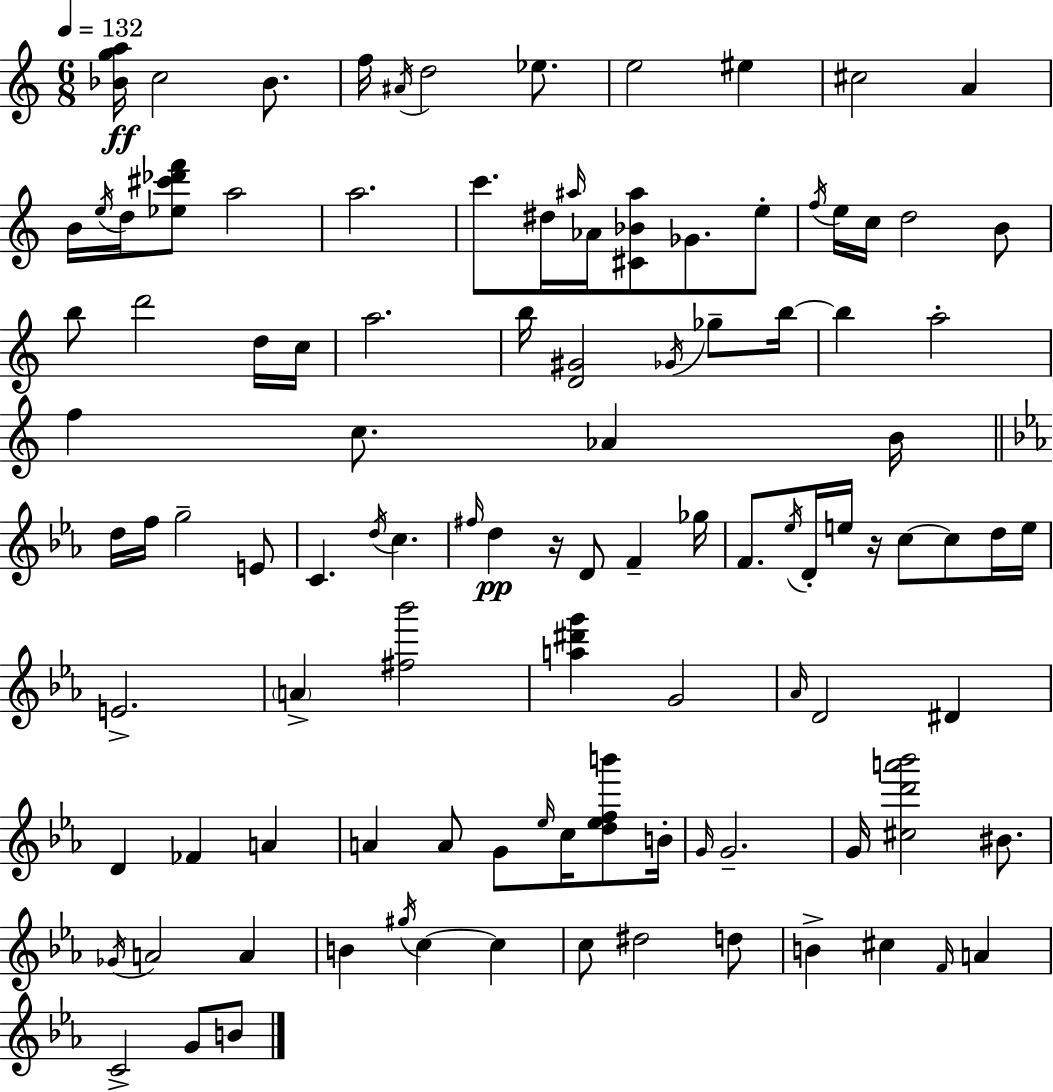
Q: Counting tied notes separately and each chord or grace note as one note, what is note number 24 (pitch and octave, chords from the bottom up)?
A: E5